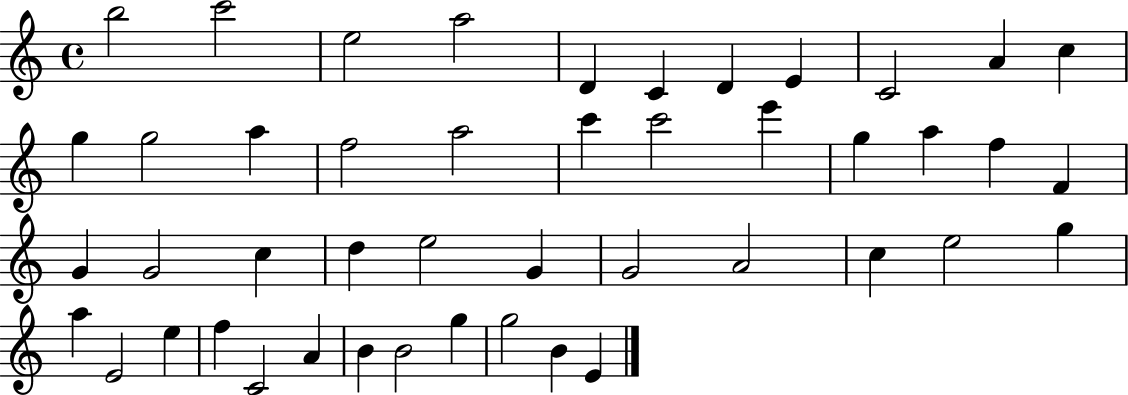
X:1
T:
M:C
L:1/8
K:C
b4 c'4 | e4 a4 | D2 C2 D2 E2 | C4 A2 c2 |
g2 g4 a2 | f4 a4 | c'2 c'4 e'2 | g2 a2 f2 F2 |
G2 G4 c2 | d2 e4 G2 | G4 A4 | c2 e4 g2 |
a2 E4 e2 | f2 C4 A2 | B2 B4 g2 | g4 B2 E2 |]